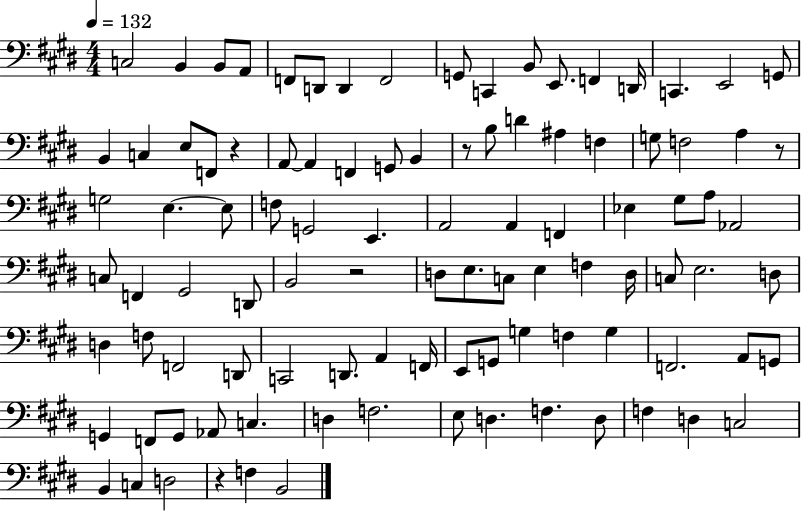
X:1
T:
M:4/4
L:1/8
Q:1/4=132
K:E clef=bass
=C,4 B,,2 B,, A,, | =F,, =D,, =D,,2 =F,,4 | =G,, =C,,2 B,, E,,3/2 =F,,2 =D,,/2 | =C,,3 E,,4 =G,, |
B,,2 =C,2 E, =F,, z2 | A,,- A,,2 =F,,2 =G,, B,,2 | z B, =D2 ^A,2 =F,2 | =G, =F,4 A,2 z |
=G,4 E,3- E, | =F, =G,,4 E,,3 | A,,4 A,,2 =F,,2 | _E,2 G, A, _A,,4 |
=C, =F,,2 G,,4 =D,, | B,,4 z4 | =D, E,3/2 =C, E,2 =F,2 =D,/2 | =C, E,6 =D, |
=D,2 =F, =F,,4 =D,, | =C,,4 =D,,3/2 A,,2 =F,,/2 | E,, =G,, =G,2 =F,2 =G,2 | =F,,6 A,, =G,, |
=G,,2 =F,, =G,, _A,, =C,3 | =D,2 =F,6 | E, =D,3 =F,3 =D, | =F,2 =D,2 =C,4 |
B,,2 =C,2 =D,4 | z2 =F,2 B,,4 |]